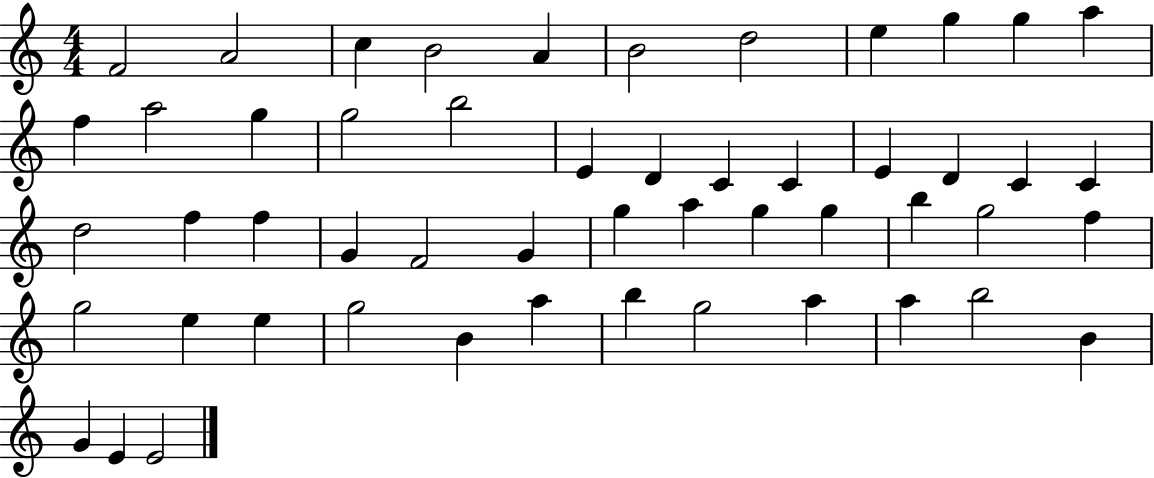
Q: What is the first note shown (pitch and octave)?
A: F4